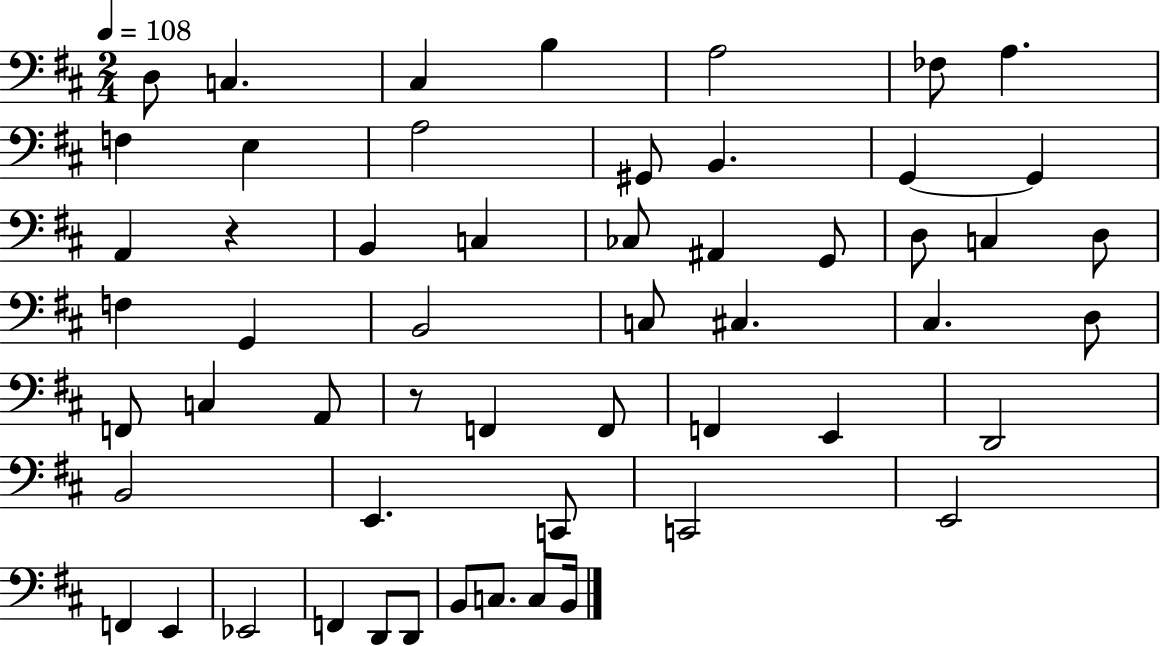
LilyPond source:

{
  \clef bass
  \numericTimeSignature
  \time 2/4
  \key d \major
  \tempo 4 = 108
  d8 c4. | cis4 b4 | a2 | fes8 a4. | \break f4 e4 | a2 | gis,8 b,4. | g,4~ g,4 | \break a,4 r4 | b,4 c4 | ces8 ais,4 g,8 | d8 c4 d8 | \break f4 g,4 | b,2 | c8 cis4. | cis4. d8 | \break f,8 c4 a,8 | r8 f,4 f,8 | f,4 e,4 | d,2 | \break b,2 | e,4. c,8 | c,2 | e,2 | \break f,4 e,4 | ees,2 | f,4 d,8 d,8 | b,8 c8. c8 b,16 | \break \bar "|."
}